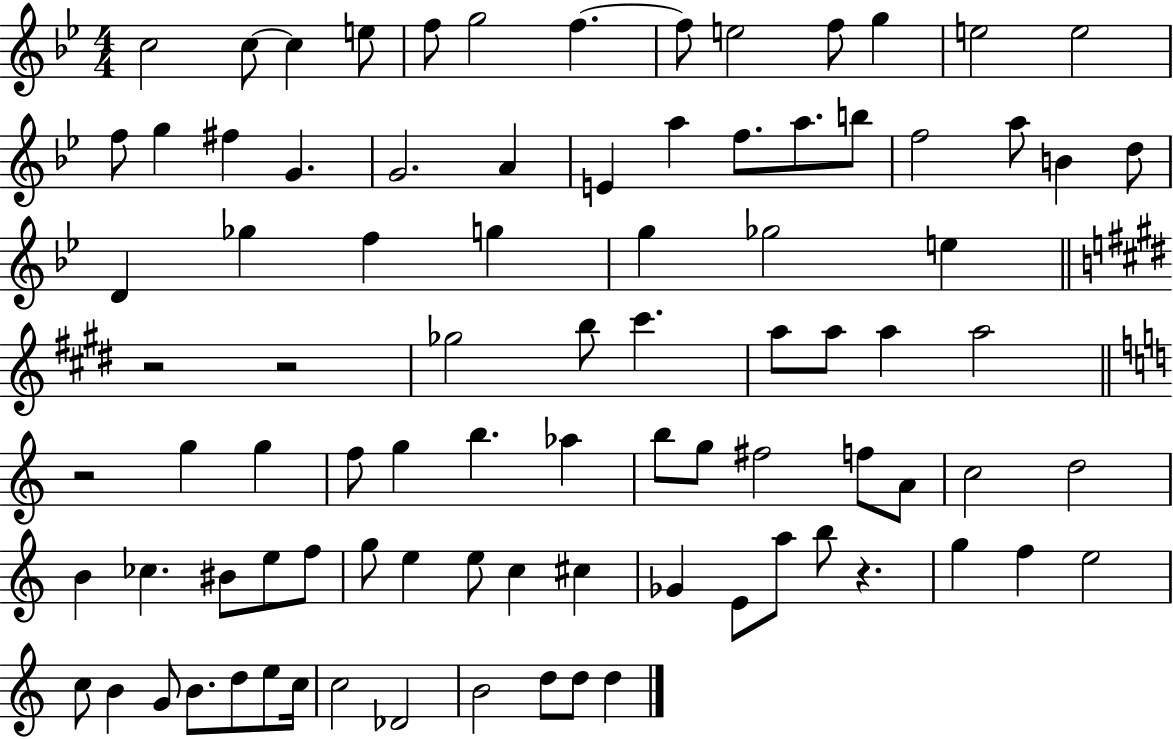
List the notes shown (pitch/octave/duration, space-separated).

C5/h C5/e C5/q E5/e F5/e G5/h F5/q. F5/e E5/h F5/e G5/q E5/h E5/h F5/e G5/q F#5/q G4/q. G4/h. A4/q E4/q A5/q F5/e. A5/e. B5/e F5/h A5/e B4/q D5/e D4/q Gb5/q F5/q G5/q G5/q Gb5/h E5/q R/h R/h Gb5/h B5/e C#6/q. A5/e A5/e A5/q A5/h R/h G5/q G5/q F5/e G5/q B5/q. Ab5/q B5/e G5/e F#5/h F5/e A4/e C5/h D5/h B4/q Cb5/q. B#4/e E5/e F5/e G5/e E5/q E5/e C5/q C#5/q Gb4/q E4/e A5/e B5/e R/q. G5/q F5/q E5/h C5/e B4/q G4/e B4/e. D5/e E5/e C5/s C5/h Db4/h B4/h D5/e D5/e D5/q